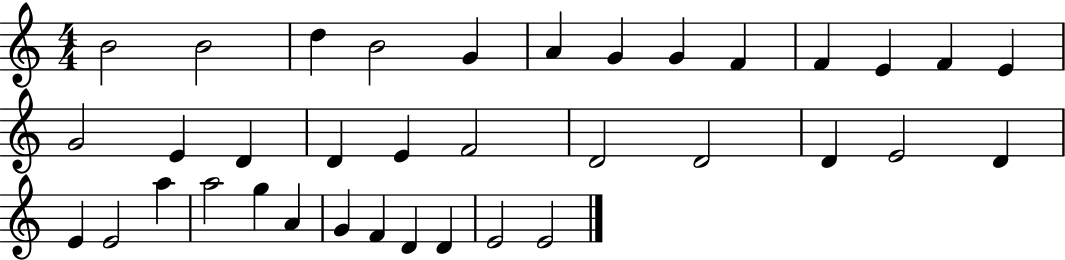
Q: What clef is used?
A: treble